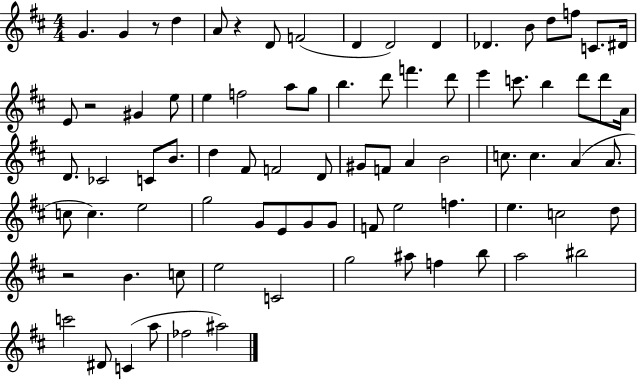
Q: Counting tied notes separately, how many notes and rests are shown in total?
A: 82